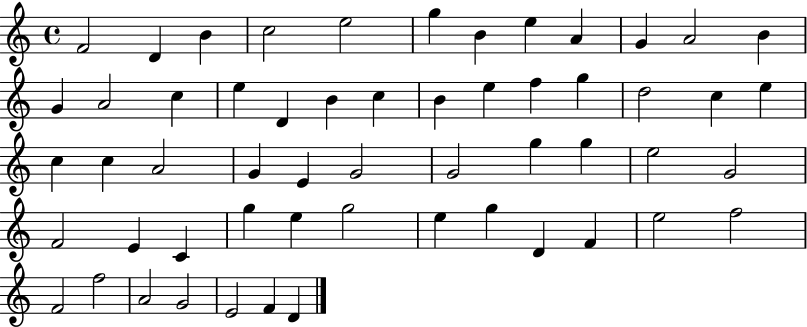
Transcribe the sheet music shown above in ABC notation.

X:1
T:
M:C
L:1/8
K:C
F4 D2 B2 | c4 e4 | g2 B2 e2 A2 | G2 A4 B2 |
G2 A4 c2 | e2 D2 B2 c2 | B2 e2 f2 g2 | d4 c2 e2 |
c2 c2 A4 | G2 E2 G4 | G4 g2 g2 | e4 G4 |
F4 E2 C2 | g2 e2 g4 | e2 g2 D2 F2 | e4 f4 |
F4 f4 | A4 G4 | E4 F2 D2 |]